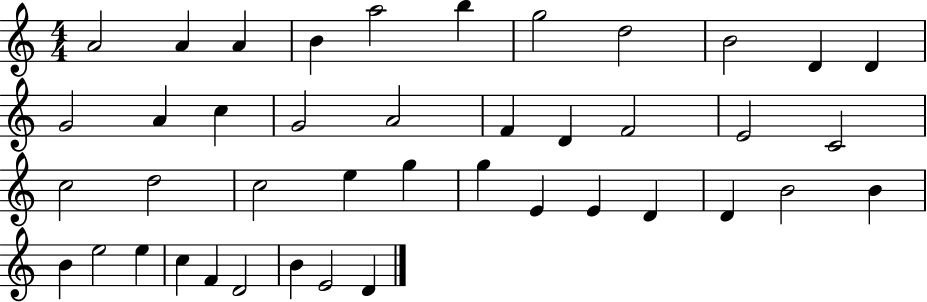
X:1
T:
M:4/4
L:1/8
K:C
A4 A2 A2 | B2 a4 b2 | g4 d4 | B4 D2 D2 |
G4 A2 c2 | G4 A4 | F2 D2 F4 | E4 C4 |
c4 d4 | c4 e2 g2 | g2 E2 E2 D2 | D2 B4 B2 |
B2 e4 e2 | c2 F2 D4 | B2 E4 D2 |]